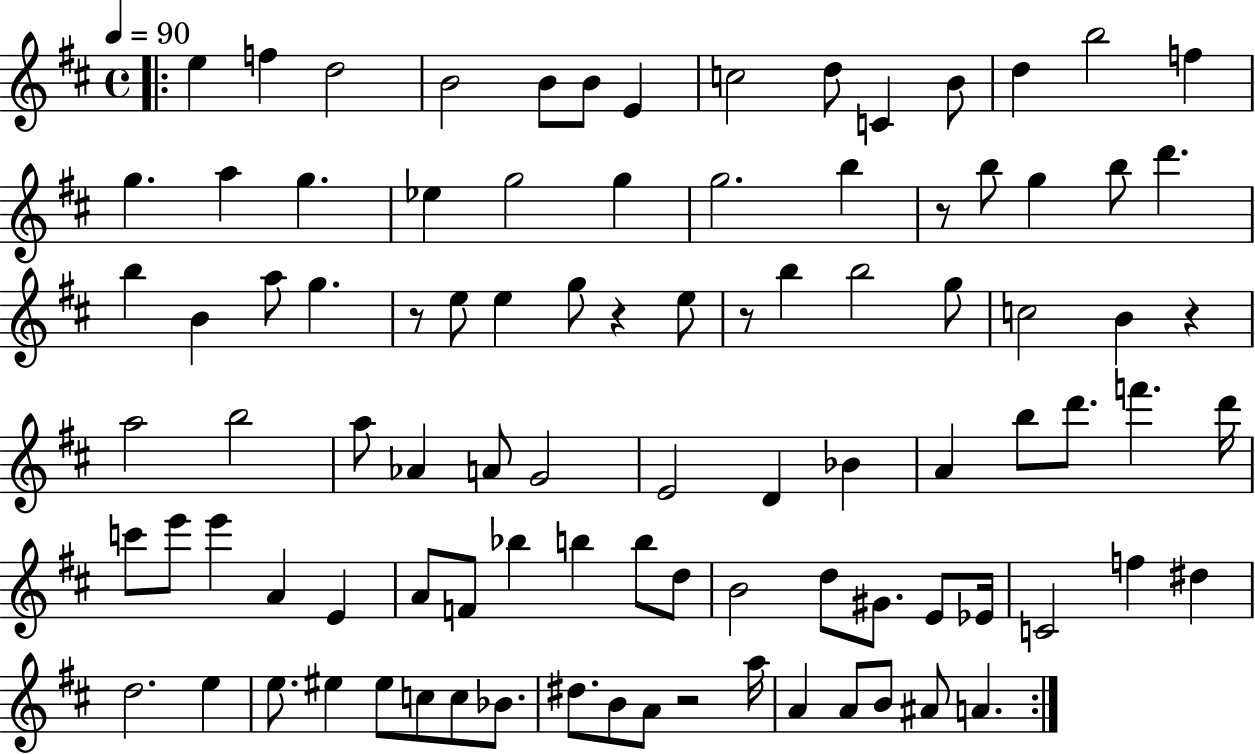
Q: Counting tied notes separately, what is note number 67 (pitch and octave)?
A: G#4